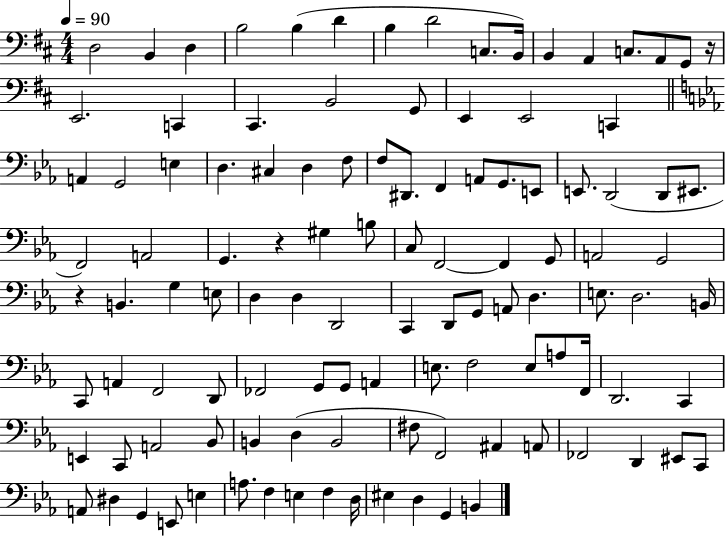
X:1
T:
M:4/4
L:1/8
Q:1/4=90
K:D clef=bass
D,4 B,,2 D,2 | B,4 (B,2 D2 | B,2 D4 =C,3/2 B,,/2) | B,,2 A,,2 =C,3/2 A,, G,, z/2 |
E,,6 =C,,2 | C,,3 B,,4 G,, | E,,2 E,,4 =C,,2 ||
K:Eb clef=bass
=A,,2 G,,4 =E,2 | D,3 ^C,2 D,2 F, | F, ^D,,3/2 F,,2 =A,, G,,3/2 =E,, | =E,,3/2 (D,,4 D,, ^E,,3/2 |
F,,4) =A,,4 | G,,3 z2 ^G,2 =B, | C, F,,4- F,,2 G,, | =A,,4 G,,4 |
z2 =B,,3 G,2 =E, | D,2 D,2 D,,4 | C,,2 D,, G,, =A,, D,3 | =E,3/2 D,6 =B,,/2 |
C,, =A,,2 F,,4 D,, | _F,,4 G,, G,, =A,,2 | =E,3/2 F,4 =E, =A, F,,/2 | D,,6 C,,2 |
=E,,2 C,, =A,,4 B,, | =B,,2 (D,2 =B,,4 | ^F, =F,,4) ^A,,2 =A,, | _F,,4 D,,2 ^E,, C,, |
=A,, ^D,2 G,,2 =E,, =E,2 | =A,3/2 F,2 =E,2 F,2 D,/2 | ^E,2 D,2 G,,2 =B,,2 |]